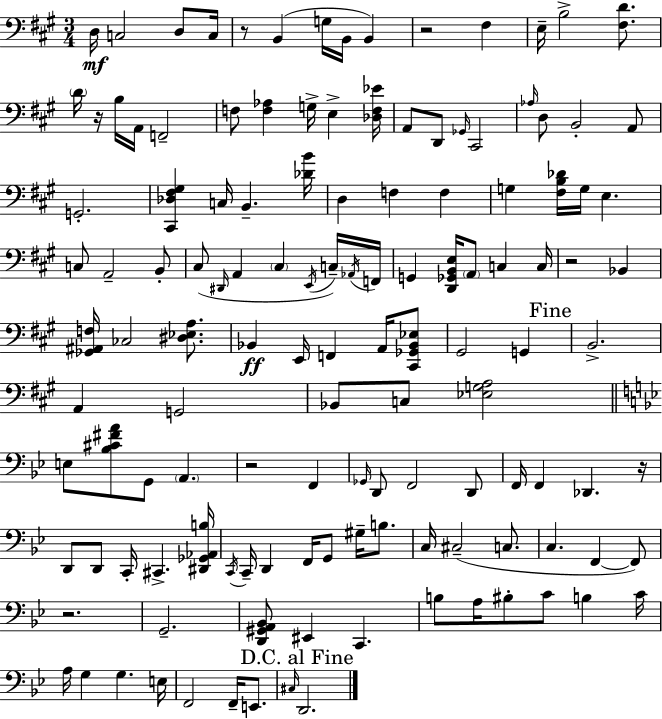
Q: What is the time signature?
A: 3/4